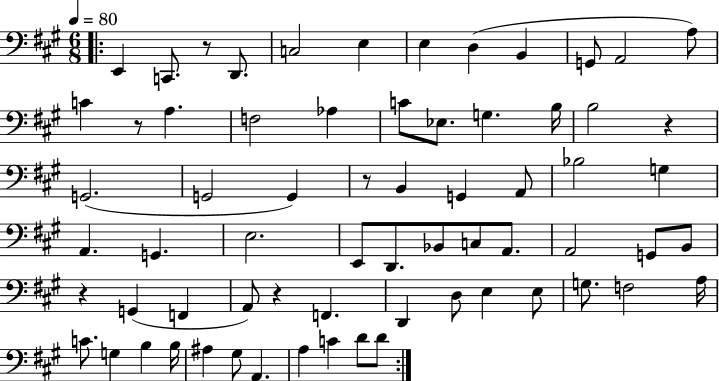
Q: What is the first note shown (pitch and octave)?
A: E2